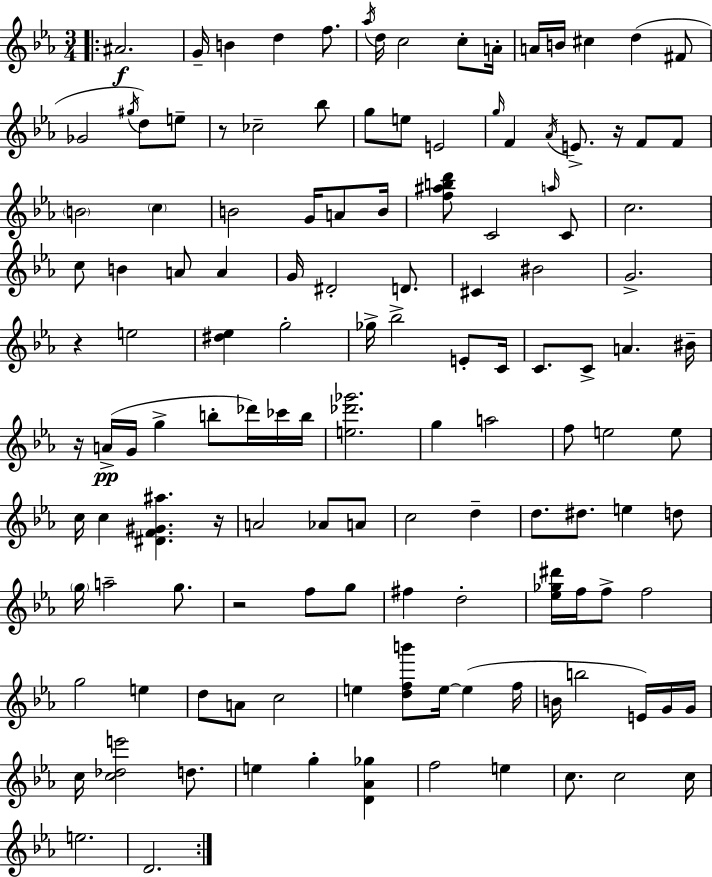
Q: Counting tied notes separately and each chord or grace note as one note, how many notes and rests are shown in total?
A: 132